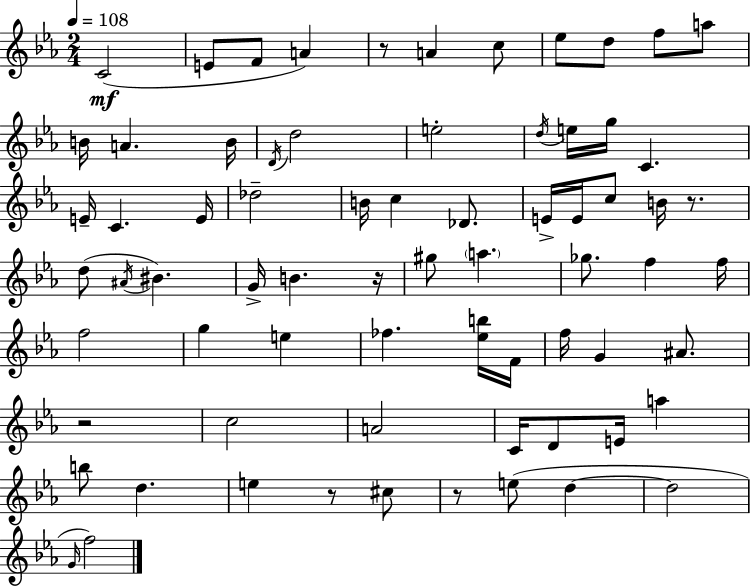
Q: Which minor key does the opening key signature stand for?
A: C minor